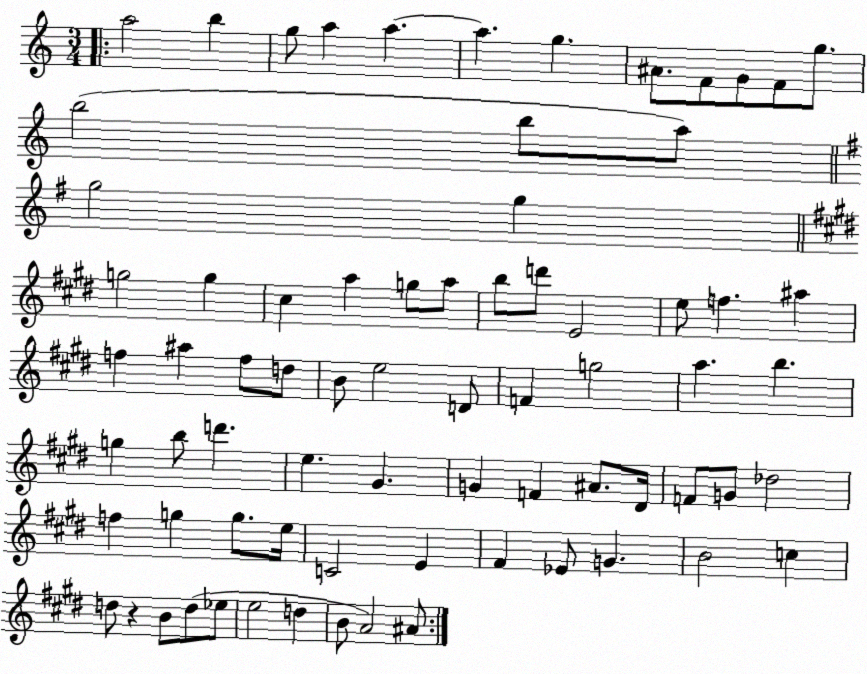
X:1
T:
M:3/4
L:1/8
K:C
|: a4 b2 | g a2 a3- | a3 g3 | ^A3/2 F G F g3/2 |
(b4 b a) ||
K:Em
g4 g2 ||
K:E
=g4 =g2 | c2 a2 =g a | b =d' E4 | e =f3 ^a2 |
=f2 ^a2 =f =d | B e4 =D | =F2 =g4 | a3 b3 |
=g2 b =d'3 | e3 G3 | =G2 =F2 ^A3/2 D/2 | =F =G _d4 |
=f2 =g2 =g3/2 e/2 | =C4 E2 | F2 _E =G3 | B4 =c2 |
=d z2 B (=d _e | e4 =d2 | B A4) ^A :|